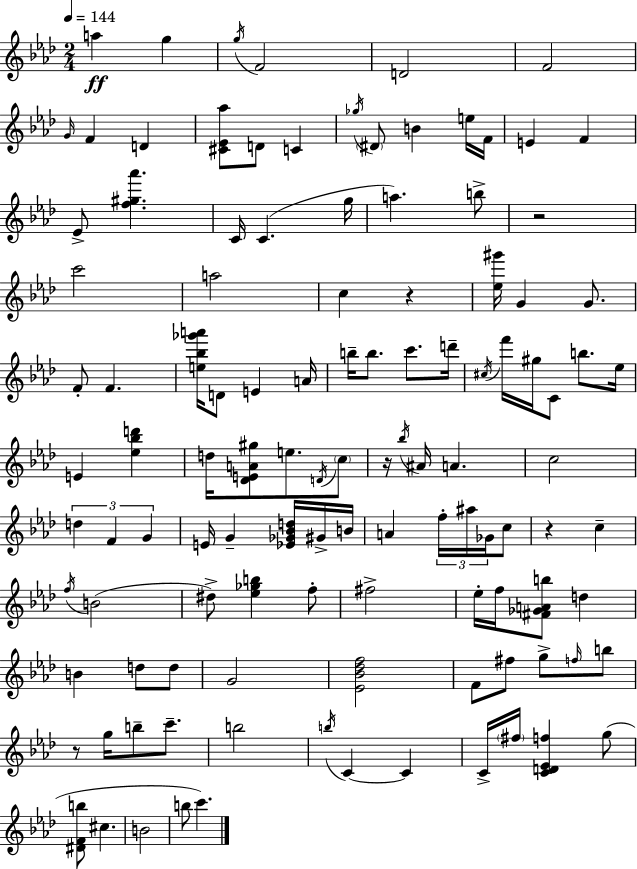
A5/q G5/q {G5/s} F4/h D4/h F4/h {G4/s} F4/q D4/q [C#4,Eb4,Ab5]/e D4/e C4/q {Gb5/s} D#4/e B4/q E5/s F4/s E4/q F4/q Eb4/e [F5,G#5,Ab6]/q. C4/s C4/q. G5/s A5/q. B5/e R/h C6/h A5/h C5/q R/q [Eb5,G#6]/s G4/q G4/e. F4/e F4/q. [E5,Bb5,Gb6,A6]/s D4/e E4/q A4/s B5/s B5/e. C6/e. D6/s {C#5/s} F6/s G#5/s C4/e B5/e. Eb5/s E4/q [Eb5,Bb5,D6]/q D5/s [Db4,E4,A4,G#5]/e E5/e. {D4/s} C5/e R/s {Bb5/s} A#4/s A4/q. C5/h 3(D5/q F4/q G4/q) E4/s G4/q [Eb4,Gb4,Bb4,D5]/s G#4/s B4/s A4/q 3(F5/s A#5/s Gb4/s) C5/e R/q C5/q {F5/s} B4/h D#5/e [Eb5,Gb5,B5]/q F5/e F#5/h Eb5/s F5/s [F#4,Gb4,A4,B5]/e D5/q B4/q D5/e D5/e G4/h [Eb4,Bb4,Db5,F5]/h F4/e F#5/e G5/e {F5/s} B5/e R/e G5/s B5/e C6/e. B5/h {B5/s} C4/q C4/q C4/s F#5/s [C4,D4,Eb4,F5]/q G5/e [D#4,F4,B5]/e C#5/q. B4/h B5/e C6/q.